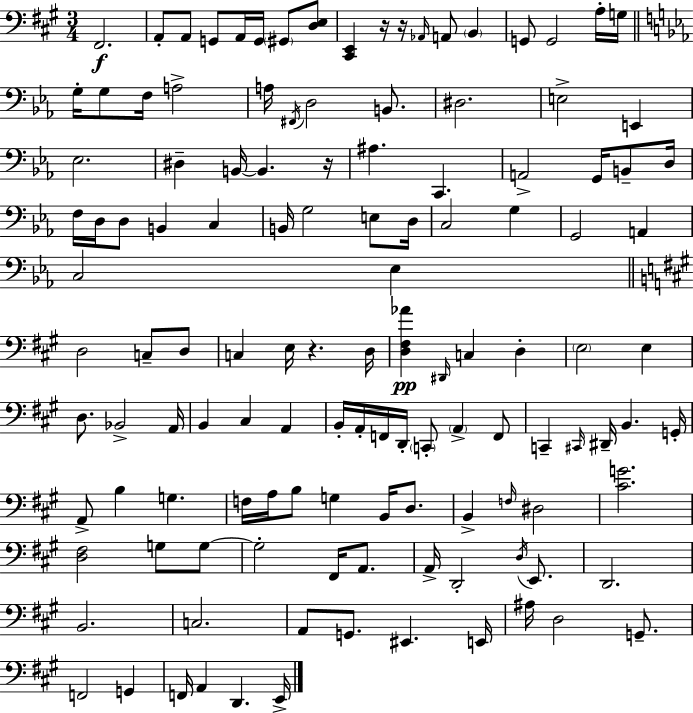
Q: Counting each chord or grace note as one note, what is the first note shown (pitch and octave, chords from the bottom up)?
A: F#2